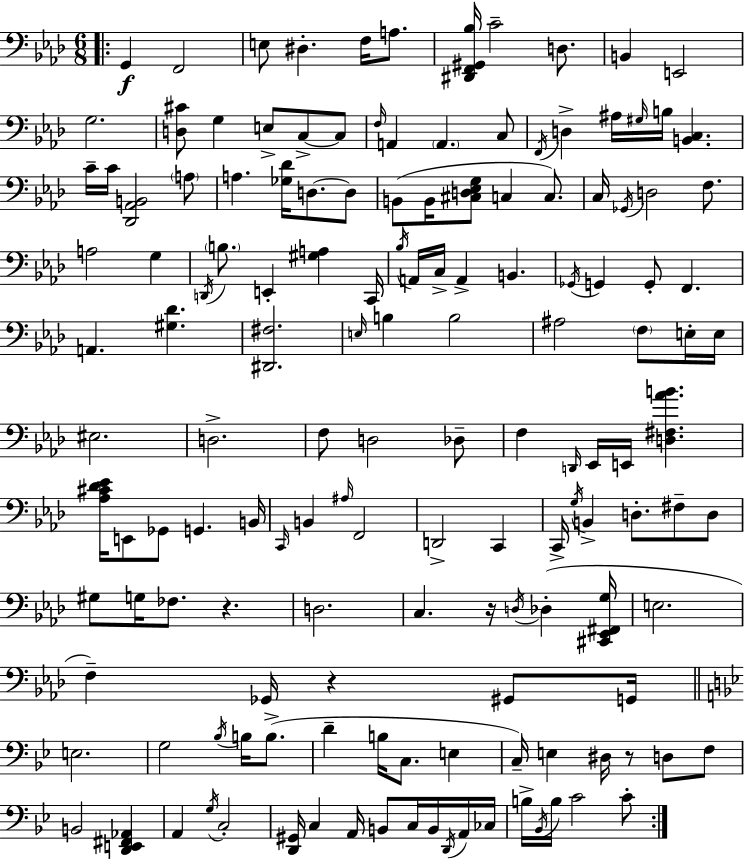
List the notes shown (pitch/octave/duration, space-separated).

G2/q F2/h E3/e D#3/q. F3/s A3/e. [D#2,F2,G#2,Bb3]/s C4/h D3/e. B2/q E2/h G3/h. [D3,C#4]/e G3/q E3/e C3/e C3/e {F3/s} A2/q A2/q. C3/e {F2/s} D3/q A#3/s {G#3/s} B3/s [B2,C3]/q. C4/s C4/s [Db2,Ab2,B2]/h A3/e A3/q. [Gb3,Db4]/s D3/e. D3/e B2/e B2/s [C#3,D3,Eb3,G3]/e C3/q C3/e. C3/s {Gb2/s} D3/h F3/e. A3/h G3/q {D2/s} B3/e. E2/q [G#3,A3]/q C2/s {Bb3/s} A2/s C3/s A2/q B2/q. {Gb2/s} G2/q G2/e F2/q. A2/q. [G#3,Db4]/q. [D#2,F#3]/h. {E3/s} B3/q B3/h A#3/h F3/e E3/s E3/s E#3/h. D3/h. F3/e D3/h Db3/e F3/q {D2/s} Eb2/s E2/s [D3,F#3,Ab4,B4]/q. [Ab3,C#4,Db4,Eb4]/s E2/e Gb2/e G2/q. B2/s {C2/s} B2/q {A#3/s} F2/h D2/h C2/q C2/s {G3/s} B2/q D3/e. F#3/e D3/e G#3/e G3/s Fb3/e. R/q. D3/h. C3/q. R/s {D3/s} Db3/q [C#2,Eb2,F#2,G3]/s E3/h. F3/q Gb2/s R/q G#2/e G2/s E3/h. G3/h {Bb3/s} B3/s B3/e. D4/q B3/s C3/e. E3/q C3/s E3/q D#3/s R/e D3/e F3/e B2/h [D2,E2,F#2,Ab2]/q A2/q {G3/s} C3/h [D2,G#2]/s C3/q A2/s B2/e C3/s B2/s {D2/s} A2/s Cb3/s B3/s {Bb2/s} B3/s C4/h C4/e